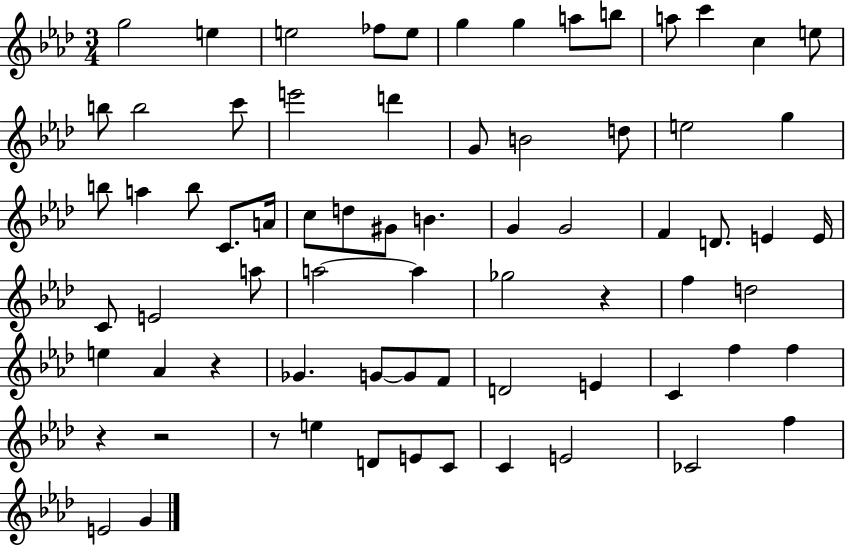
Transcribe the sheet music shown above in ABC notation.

X:1
T:
M:3/4
L:1/8
K:Ab
g4 =e2 | =e4 _f =e | g2 g2 =a =b | =a c'2 c2 =e |
=b =b4 c' | =e'4 =d'2 | G =B4 =d | =e4 g2 |
=b =a2 =b C3/2 =A/2 | c =d ^G =B3 | G2 G4 | F2 =D3/2 =E2 =E/2 |
C =E4 =a | =a4- =a2 | _g4 z2 | f2 =d4 |
=e2 A2 z2 | _G3 =G- =G F | =D4 =E2 | C2 f2 f2 |
z2 z4 | z =e2 =D =E C | C2 =E4 | _C4 f2 |
=E4 G2 |]